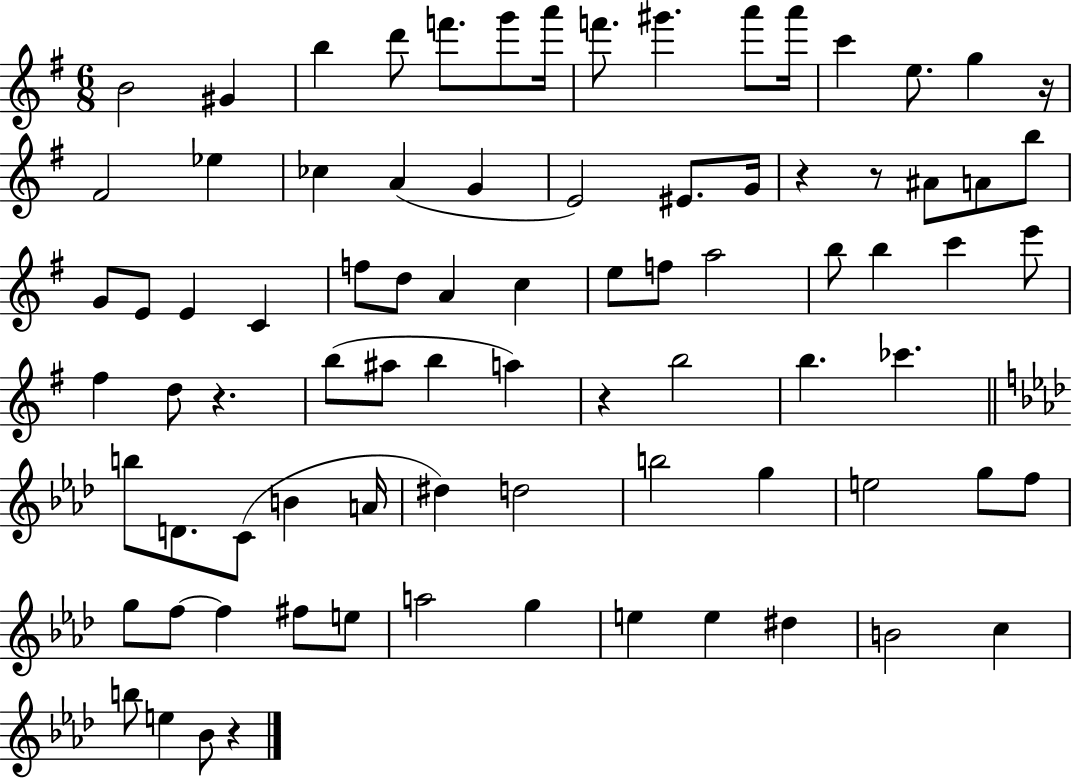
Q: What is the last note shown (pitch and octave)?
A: Bb4